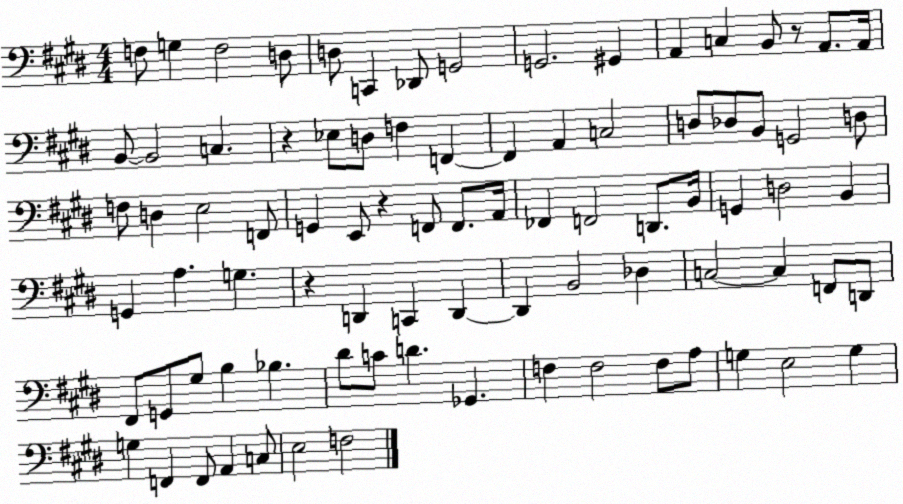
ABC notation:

X:1
T:
M:4/4
L:1/8
K:E clef=bass
=F, =G,2 =F,4 =D, | =D, =C,,2 _D,, =G,,4 | =G,,6 ^G,,2 | A,,2 =C,2 B,, z A,,3/2 A,,/2 |
B,,- B,,4 =C,3 | z2 _E, =D, =F,2 =F,,2- | =F,,2 A,,2 =C,4 | =D, _D, B,, =G,,4 =D, |
=F, =D,2 E,4 =F,, | =G,,2 E,, z2 =F,, =F,,3/2 A,,/2 | _F,,2 =F,,4 =D,,3/2 B,,/2 | =G,,2 =D,4 B,,2 |
=G,,2 A,3 =G,3 | z2 =D,,2 =C,,2 =D,,2- | =D,,2 B,,4 _D,2 | =C,4- =C,2 =F,, =D,, |
F,, =G,, ^G, B,2 _B,3 | D =C =D3 _G,,3 | =F,2 =F,4 =F, A, | =G,2 E,4 =G,2 |
=G,2 =F,,2 =F,, A,,2 =C, | E,4 =F,4 |]